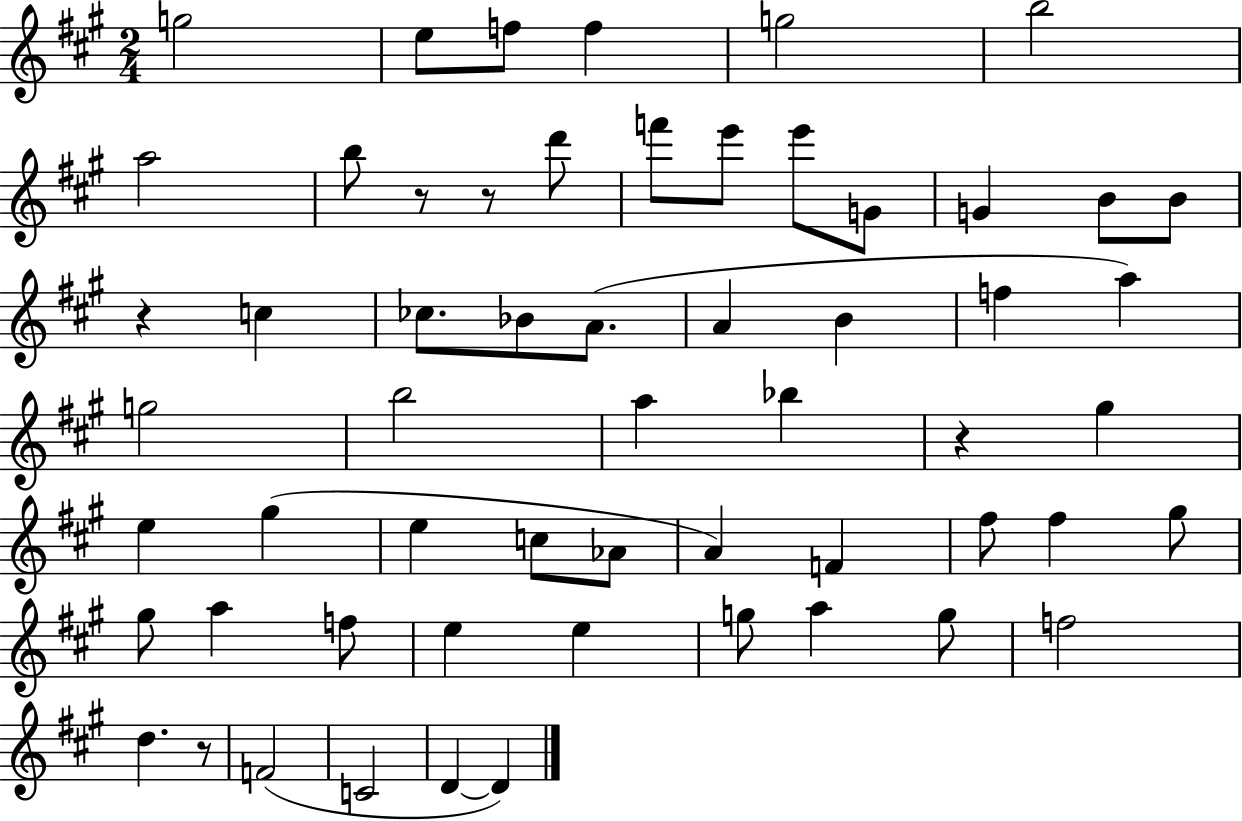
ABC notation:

X:1
T:
M:2/4
L:1/8
K:A
=g4 | e =f =f2 | =g4 | b4 |
a4 | b z z d' | =f' e' e' =G | =G2 B B |
z2 =c2 | _c3/2 _B (A3/2 | A2 B2 | =f2 a2) |
=g4 | b4 | a2 _b2 | z2 g2 |
e2 (g2 | e2 =c _A | A2) =F2 | f f2 g |
g a2 =f | e2 e2 | =g a2 =g | =f4 |
d3 z | (=F4 | =C4 | D2- D2) |]